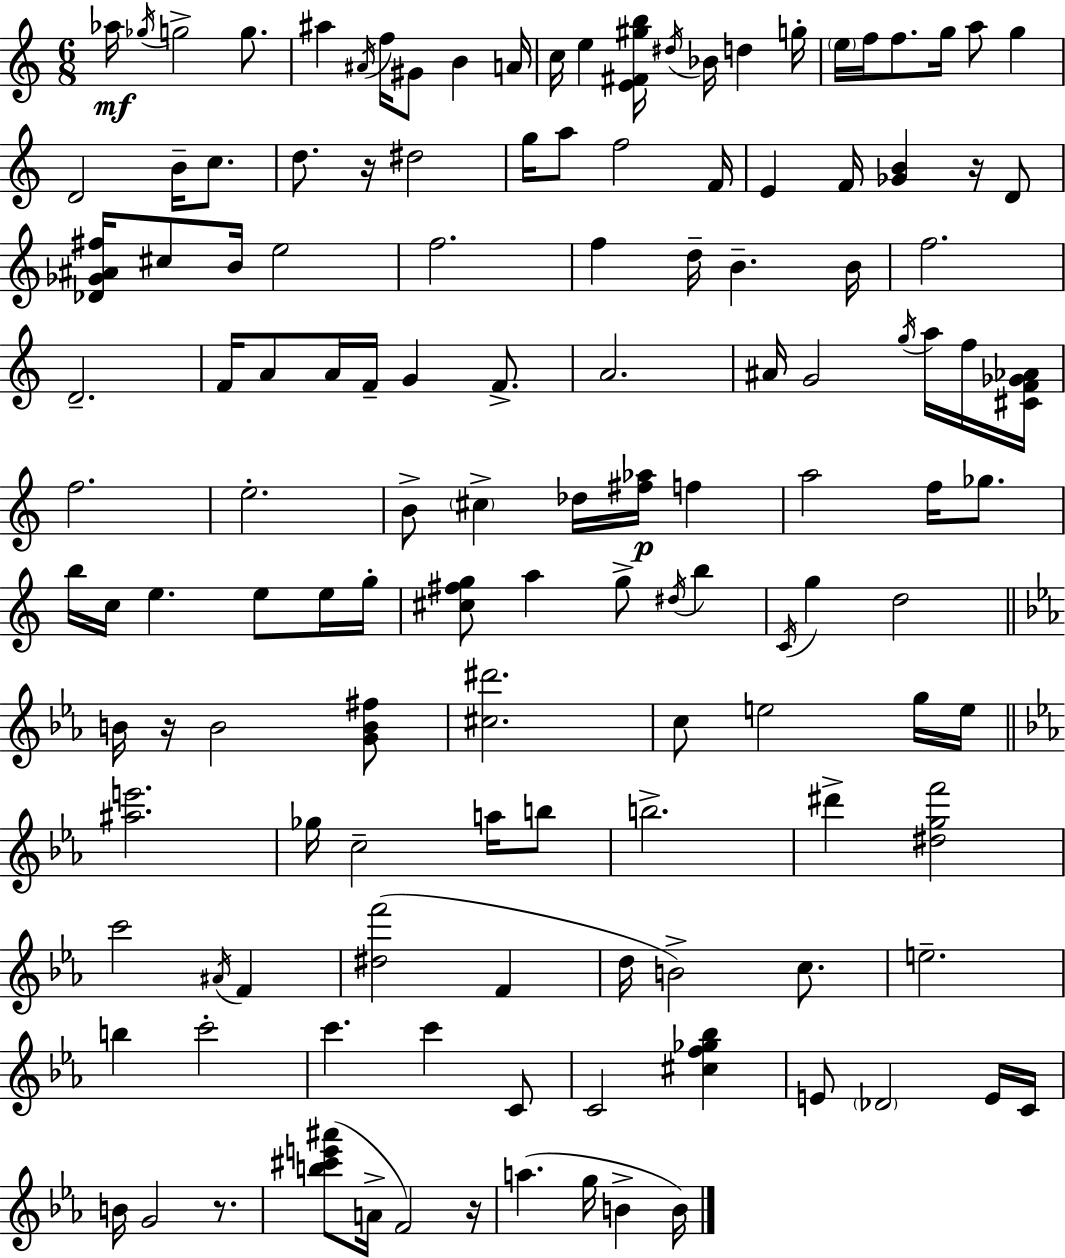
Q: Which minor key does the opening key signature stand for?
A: A minor